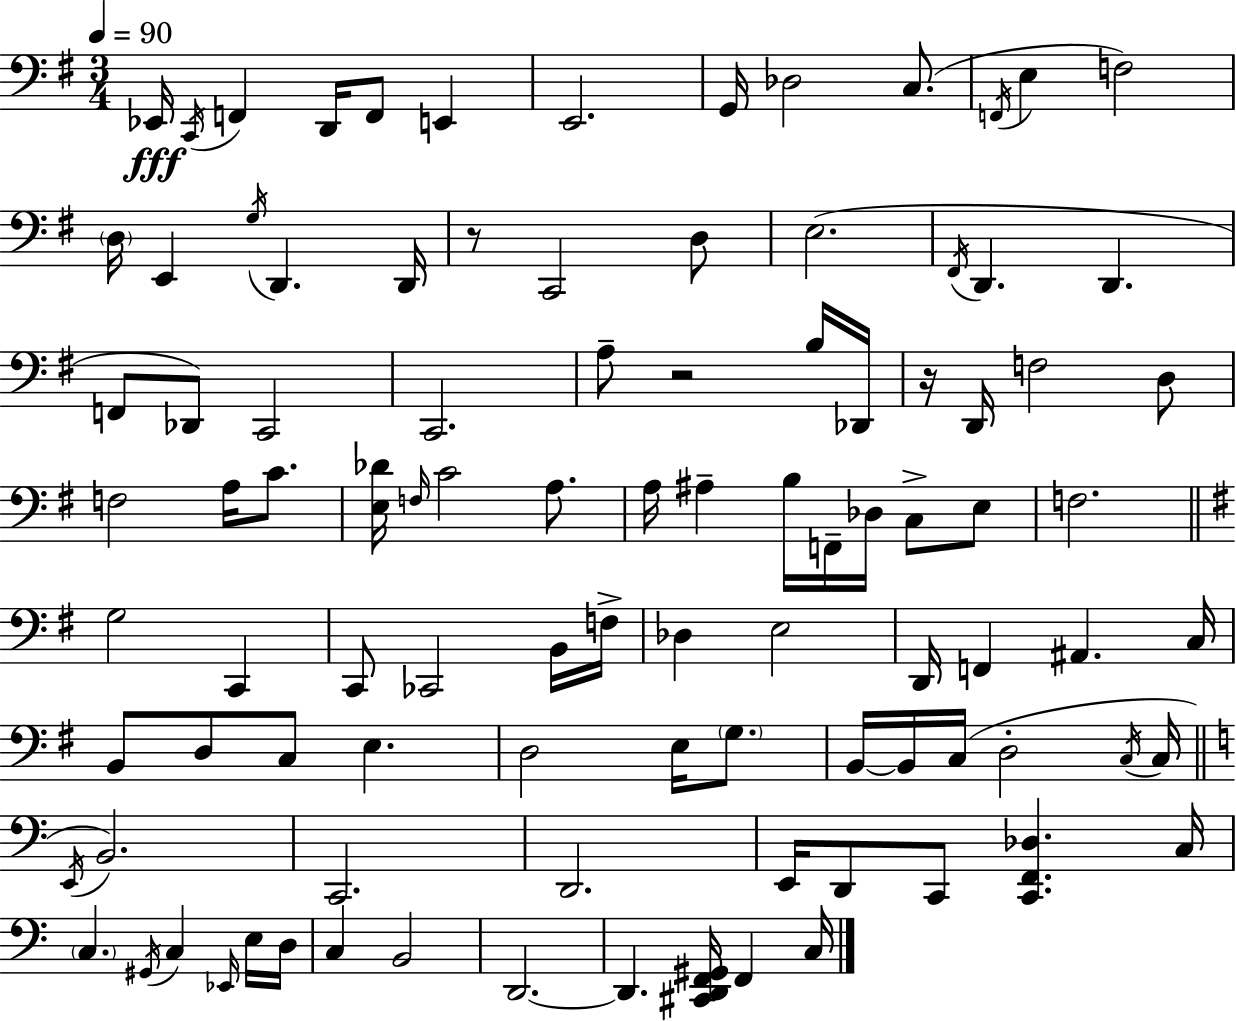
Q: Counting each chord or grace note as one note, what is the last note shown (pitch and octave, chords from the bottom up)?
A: C3